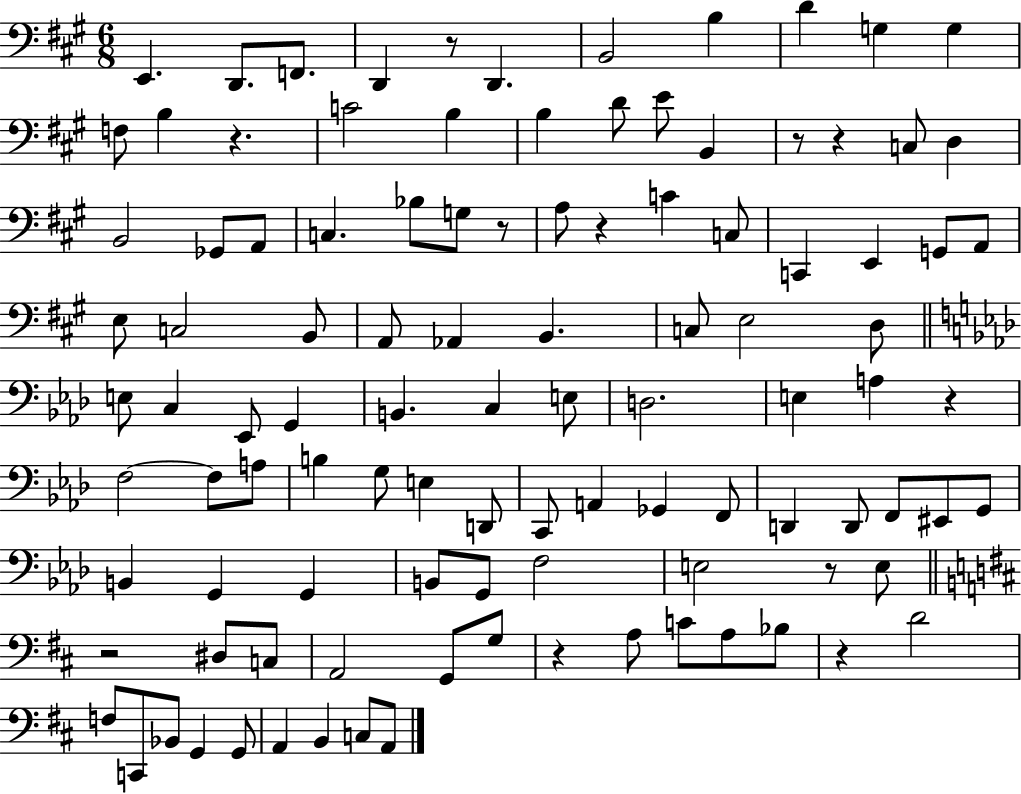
E2/q. D2/e. F2/e. D2/q R/e D2/q. B2/h B3/q D4/q G3/q G3/q F3/e B3/q R/q. C4/h B3/q B3/q D4/e E4/e B2/q R/e R/q C3/e D3/q B2/h Gb2/e A2/e C3/q. Bb3/e G3/e R/e A3/e R/q C4/q C3/e C2/q E2/q G2/e A2/e E3/e C3/h B2/e A2/e Ab2/q B2/q. C3/e E3/h D3/e E3/e C3/q Eb2/e G2/q B2/q. C3/q E3/e D3/h. E3/q A3/q R/q F3/h F3/e A3/e B3/q G3/e E3/q D2/e C2/e A2/q Gb2/q F2/e D2/q D2/e F2/e E#2/e G2/e B2/q G2/q G2/q B2/e G2/e F3/h E3/h R/e E3/e R/h D#3/e C3/e A2/h G2/e G3/e R/q A3/e C4/e A3/e Bb3/e R/q D4/h F3/e C2/e Bb2/e G2/q G2/e A2/q B2/q C3/e A2/e